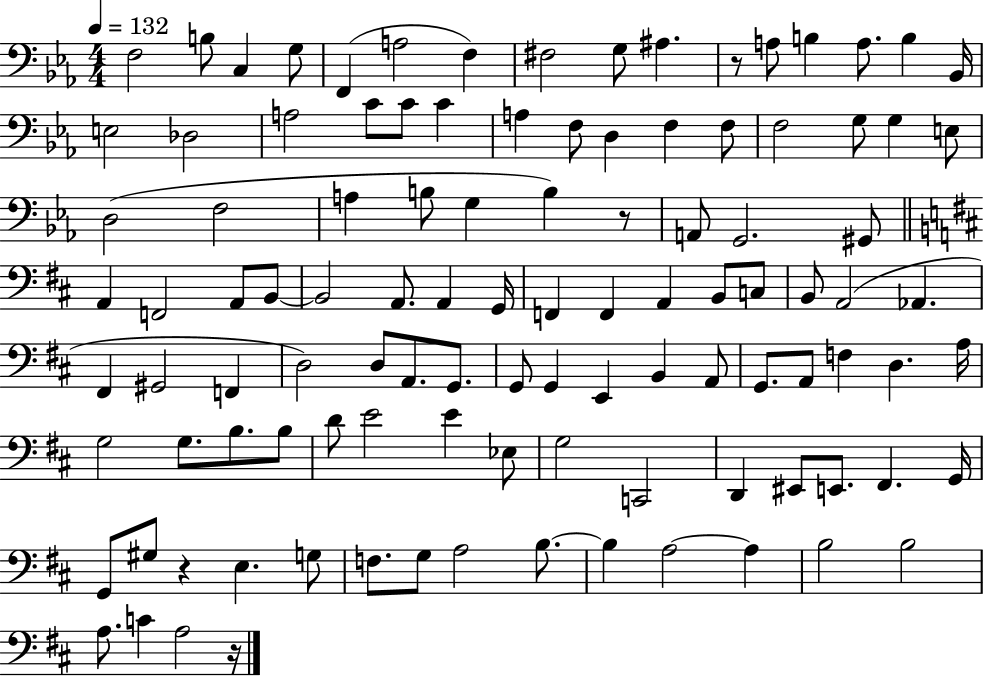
{
  \clef bass
  \numericTimeSignature
  \time 4/4
  \key ees \major
  \tempo 4 = 132
  f2 b8 c4 g8 | f,4( a2 f4) | fis2 g8 ais4. | r8 a8 b4 a8. b4 bes,16 | \break e2 des2 | a2 c'8 c'8 c'4 | a4 f8 d4 f4 f8 | f2 g8 g4 e8 | \break d2( f2 | a4 b8 g4 b4) r8 | a,8 g,2. gis,8 | \bar "||" \break \key b \minor a,4 f,2 a,8 b,8~ | b,2 a,8. a,4 g,16 | f,4 f,4 a,4 b,8 c8 | b,8 a,2( aes,4. | \break fis,4 gis,2 f,4 | d2) d8 a,8. g,8. | g,8 g,4 e,4 b,4 a,8 | g,8. a,8 f4 d4. a16 | \break g2 g8. b8. b8 | d'8 e'2 e'4 ees8 | g2 c,2 | d,4 eis,8 e,8. fis,4. g,16 | \break g,8 gis8 r4 e4. g8 | f8. g8 a2 b8.~ | b4 a2~ a4 | b2 b2 | \break a8. c'4 a2 r16 | \bar "|."
}